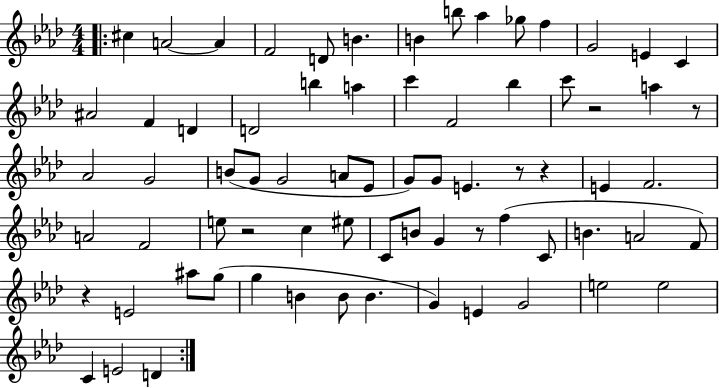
C#5/q A4/h A4/q F4/h D4/e B4/q. B4/q B5/e Ab5/q Gb5/e F5/q G4/h E4/q C4/q A#4/h F4/q D4/q D4/h B5/q A5/q C6/q F4/h Bb5/q C6/e R/h A5/q R/e Ab4/h G4/h B4/e G4/e G4/h A4/e Eb4/e G4/e G4/e E4/q. R/e R/q E4/q F4/h. A4/h F4/h E5/e R/h C5/q E#5/e C4/e B4/e G4/q R/e F5/q C4/e B4/q. A4/h F4/e R/q E4/h A#5/e G5/e G5/q B4/q B4/e B4/q. G4/q E4/q G4/h E5/h E5/h C4/q E4/h D4/q